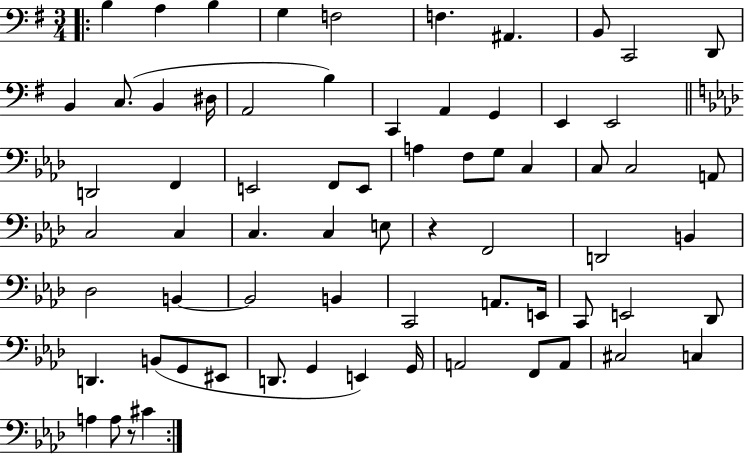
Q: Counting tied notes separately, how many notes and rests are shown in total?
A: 69